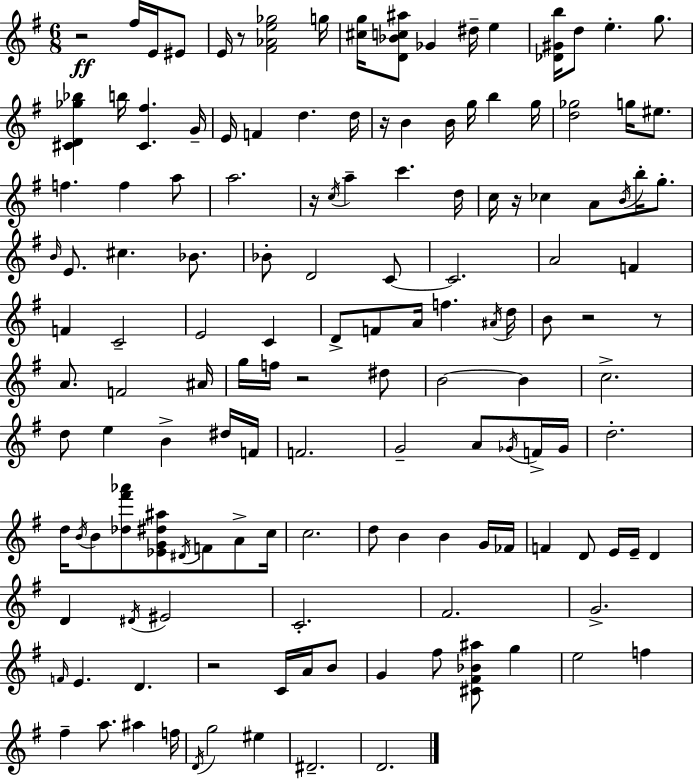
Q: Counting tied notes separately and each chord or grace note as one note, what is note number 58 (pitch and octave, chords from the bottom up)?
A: E4